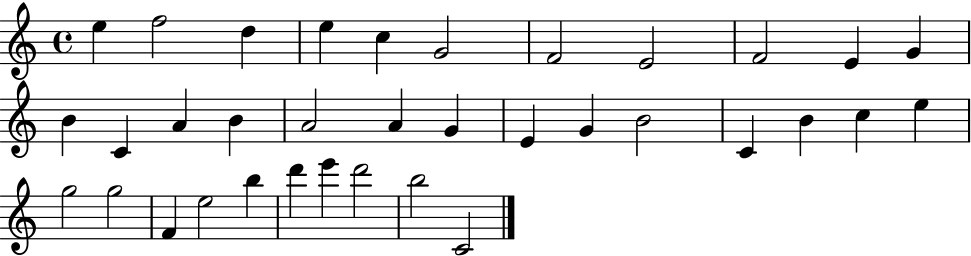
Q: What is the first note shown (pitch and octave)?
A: E5